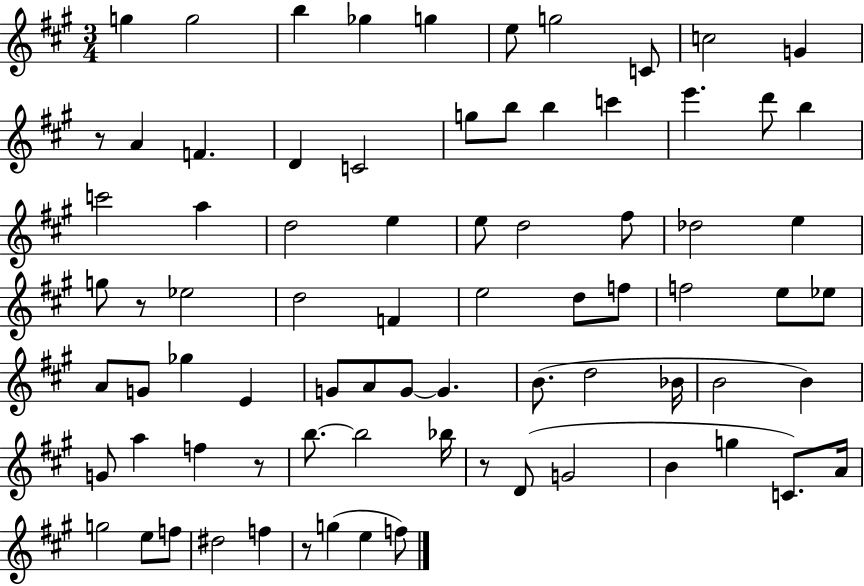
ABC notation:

X:1
T:
M:3/4
L:1/8
K:A
=g2 =g4 | b2 _g2 =g2 | e =g4 =C | =c4 =G2 |
z A2 =F3 | D2 =C4 | =g b b2 =c'2 | e'3 d' b2 |
=c'4 a2 | d4 e2 | e d4 f | _d4 e2 |
=g z _e4 | d4 =F2 | e4 d =f | =f4 e _e |
A =G _g2 E2 | =G A =G- =G3 | (B3/2 d4 _B/2 | B4 B2) |
=G a2 =f2 z | b3/2- b4 _b/2 | z (D =G4 | B2 =g2 =C3/2) A/2 |
=g4 e =f | ^d4 =f2 | z (=g2 e2 =f) |]